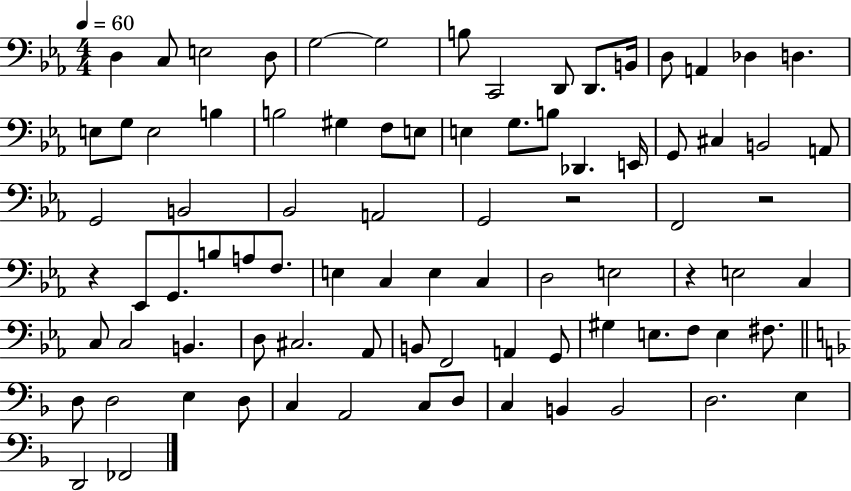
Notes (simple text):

D3/q C3/e E3/h D3/e G3/h G3/h B3/e C2/h D2/e D2/e. B2/s D3/e A2/q Db3/q D3/q. E3/e G3/e E3/h B3/q B3/h G#3/q F3/e E3/e E3/q G3/e. B3/e Db2/q. E2/s G2/e C#3/q B2/h A2/e G2/h B2/h Bb2/h A2/h G2/h R/h F2/h R/h R/q Eb2/e G2/e. B3/e A3/e F3/e. E3/q C3/q E3/q C3/q D3/h E3/h R/q E3/h C3/q C3/e C3/h B2/q. D3/e C#3/h. Ab2/e B2/e F2/h A2/q G2/e G#3/q E3/e. F3/e E3/q F#3/e. D3/e D3/h E3/q D3/e C3/q A2/h C3/e D3/e C3/q B2/q B2/h D3/h. E3/q D2/h Fb2/h